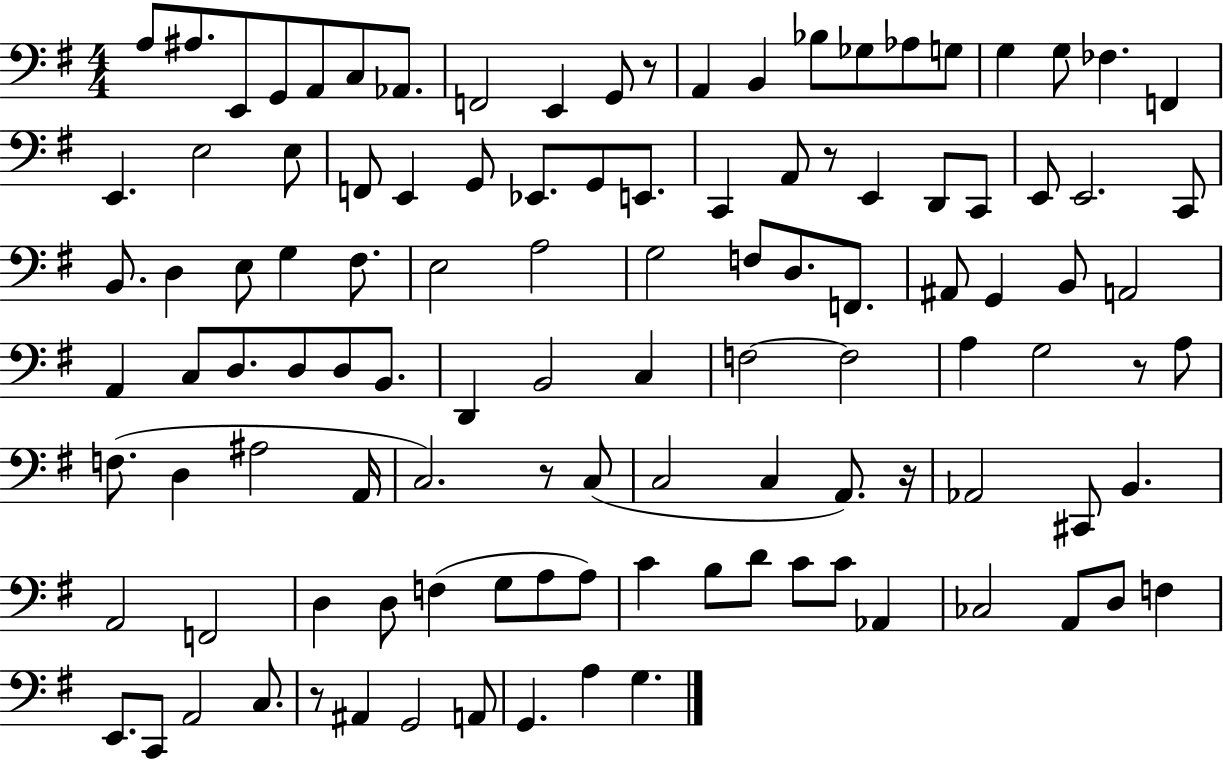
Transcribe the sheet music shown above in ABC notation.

X:1
T:
M:4/4
L:1/8
K:G clef=bass
A, ^A,3/2 E,, G,, =A,, C, _A,,3/2 | =F,,4 E,,2 G,, z | A,,2 B,,2 _B, _G, _A, =G, | G,2 G, _F,3 =F,,2 |
E,,3 E,4 E, | =F,, E,,2 G,, _E,,3/2 G,, =E,,3/2 | C,,2 A,, z E,,2 D,, C,, | E,, E,,6 C,, |
B,,3/2 D,2 E, G,2 F,3/2 | E,4 A,4 | G,4 =F, D,3/2 =F,,3/2 | ^A,, G,,2 B,, =A,,4 |
A,,2 C, D,3/2 D, D, B,,3/2 | D,,2 B,,4 C,2 | =F,4- =F,4 | A,2 G,4 z A, |
(=F,3/2 D,2 ^A,4 =A,,/2 | C,6) z (C, | C,4 C,2 A,,3/2) z/2 | _A,,4 ^C,, B,,3 |
A,,4 =F,,4 | D,2 D, (=F,2 G, A, A,) | C2 B, D C C _A,,2 | _C,4 A,, D, =F,2 |
E,,3/2 C,, A,,4 C,3/2 | z ^A,,2 G,,4 =A,, | G,,3 A,2 G,3 |]